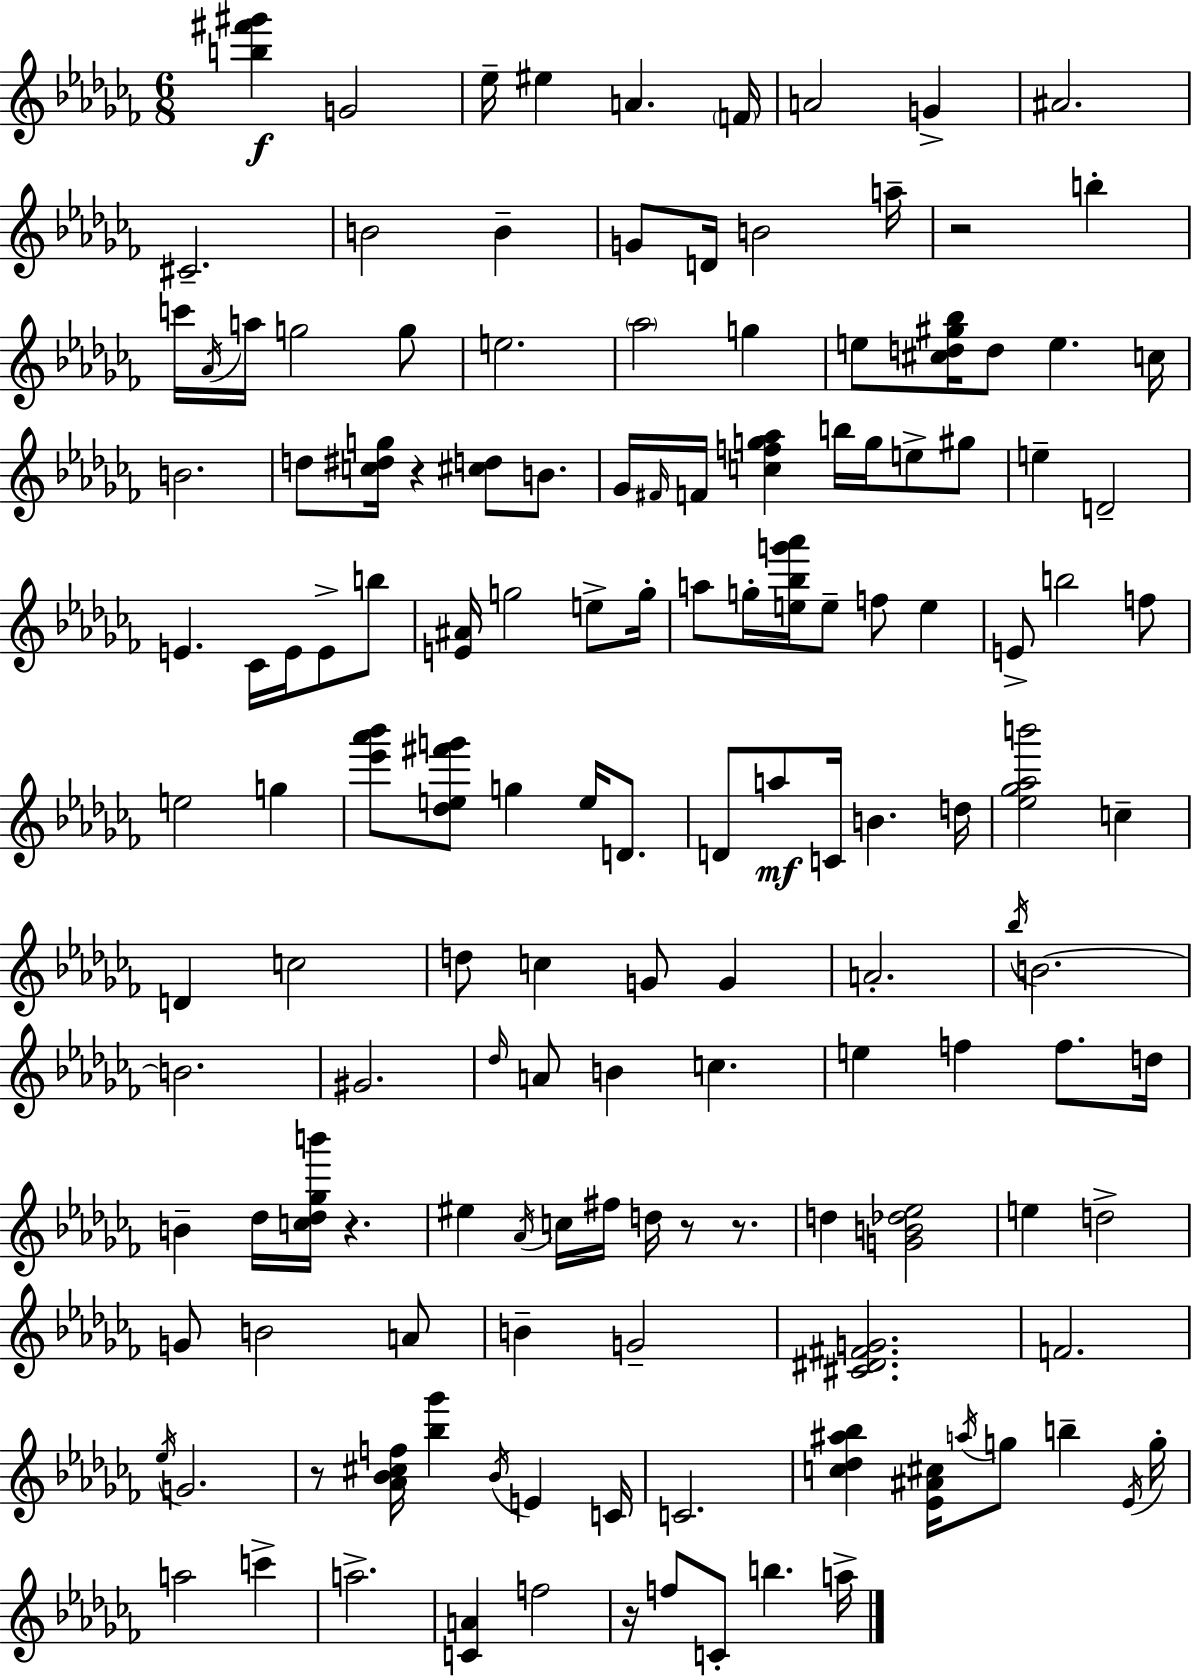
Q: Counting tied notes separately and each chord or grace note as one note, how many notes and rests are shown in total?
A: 146